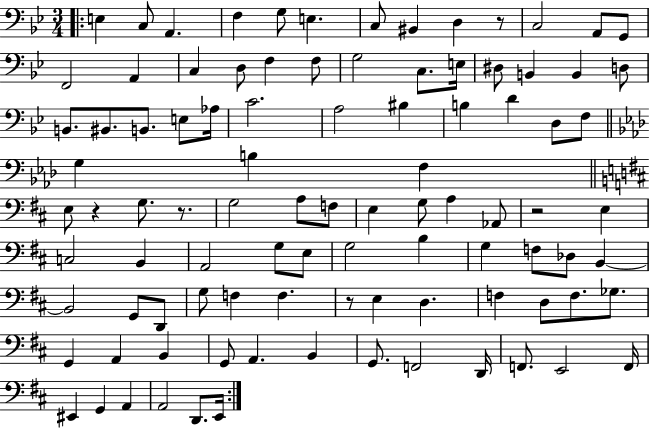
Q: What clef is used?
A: bass